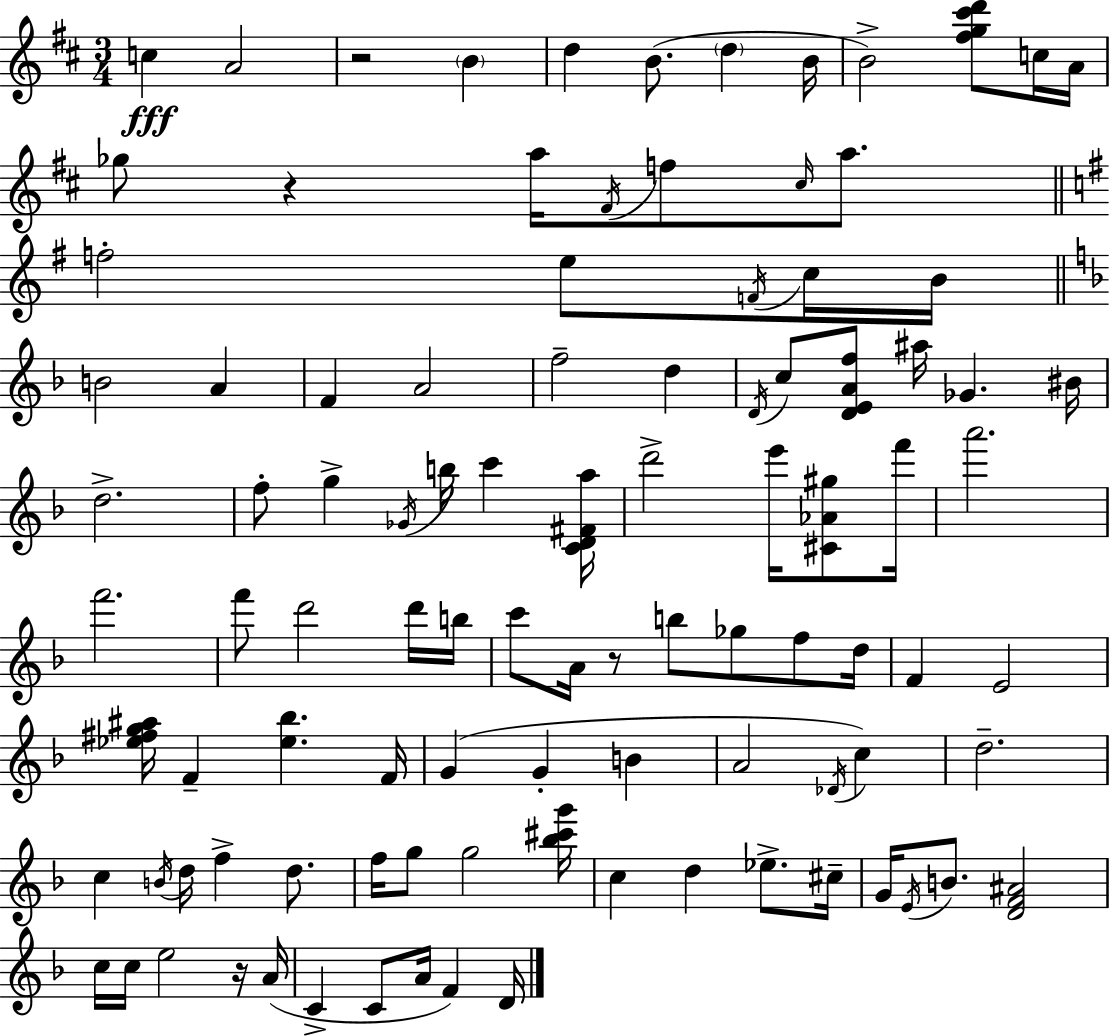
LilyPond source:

{
  \clef treble
  \numericTimeSignature
  \time 3/4
  \key d \major
  c''4\fff a'2 | r2 \parenthesize b'4 | d''4 b'8.( \parenthesize d''4 b'16 | b'2->) <fis'' g'' cis''' d'''>8 c''16 a'16 | \break ges''8 r4 a''16 \acciaccatura { fis'16 } f''8 \grace { cis''16 } a''8. | \bar "||" \break \key g \major f''2-. e''8 \acciaccatura { f'16 } c''16 b'16 | \bar "||" \break \key f \major b'2 a'4 | f'4 a'2 | f''2-- d''4 | \acciaccatura { d'16 } c''8 <d' e' a' f''>8 ais''16 ges'4. bis'16 | \break d''2.-> | f''8-. g''4-> \acciaccatura { ges'16 } b''16 c'''4 <c' d' fis' a''>16 | d'''2-> e'''16 <cis' aes' gis''>8 f'''16 | a'''2. | \break f'''2. | f'''8 d'''2 d'''16 b''16 | c'''8 a'16 r8 b''8 ges''8 f''8 d''16 | f'4 e'2 | \break <ees'' fis'' g'' ais''>16 f'4-- <ees'' bes''>4. f'16 | g'4( g'4-. b'4 | a'2 \acciaccatura { des'16 }) c''4 | d''2.-- | \break c''4 \acciaccatura { b'16 } d''16 f''4-> d''8. | f''16 g''8 g''2 <bes'' cis''' g'''>16 | c''4 d''4 ees''8.-> cis''16-- | g'16 \acciaccatura { e'16 } b'8. <d' f' ais'>2 | \break c''16 c''16 e''2 r16 a'16( | c'4-> c'8 a'16 f'4) d'16 | \bar "|."
}